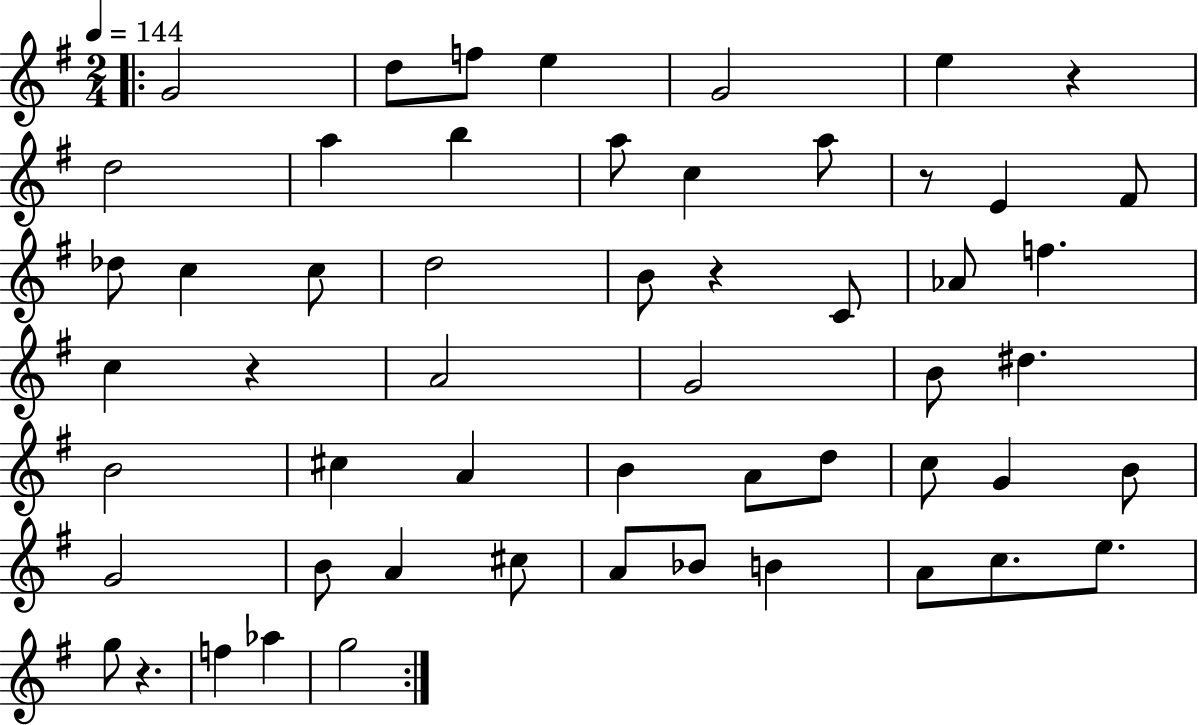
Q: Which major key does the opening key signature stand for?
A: G major